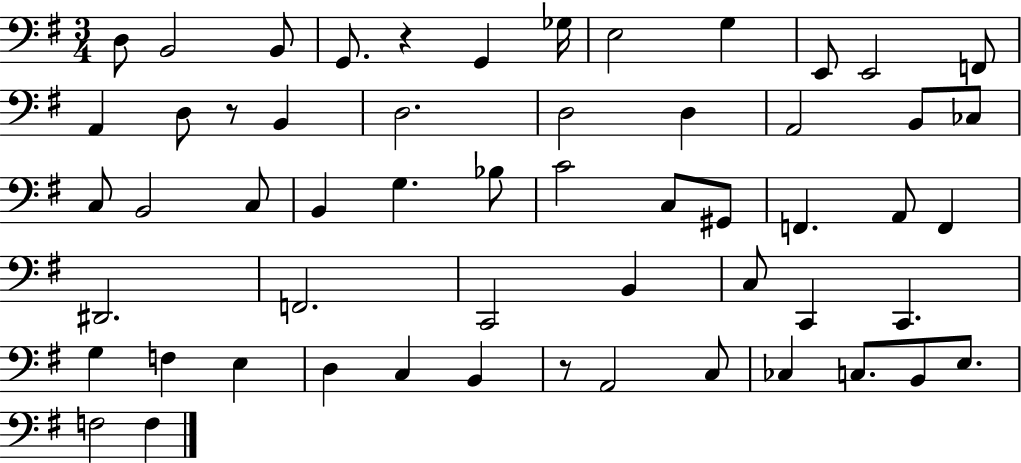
X:1
T:
M:3/4
L:1/8
K:G clef=bass
D, B,,4 B,, | G,,3/2 z2 G,,2 _G,/2 | E,4 G,2 | E,, E,,4 =F,, |
A,,2 D, z B,,2 | D,6 | D,4 D,2 | A,,4 B,, _C, |
C, B,,4 C, | B,,2 G,3 _B, | C4 C, ^G,, | =F,,3 A,, =F,,2 |
^D,,6 | =F,,6 | C,,4 B,,2 | C, C,,2 C,,3 |
G,2 =F,2 E,2 | D,2 C,2 B,,2 | z A,,4 C, | _C,2 =C,3/2 B,, E,3/2 |
=F,4 =F,2 |]